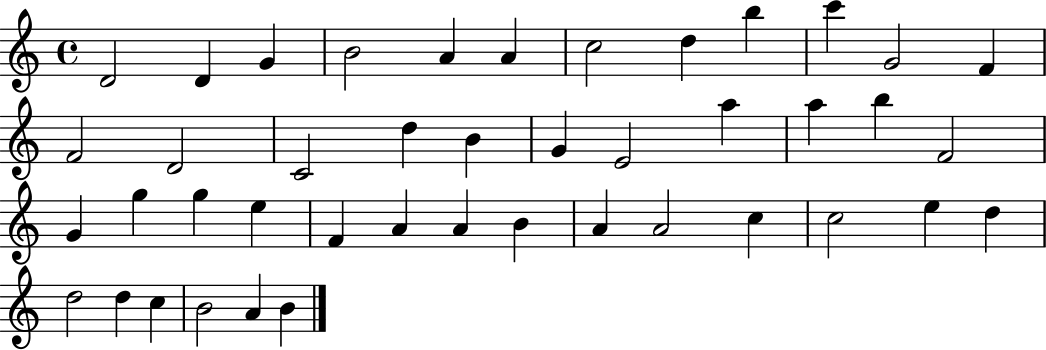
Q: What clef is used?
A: treble